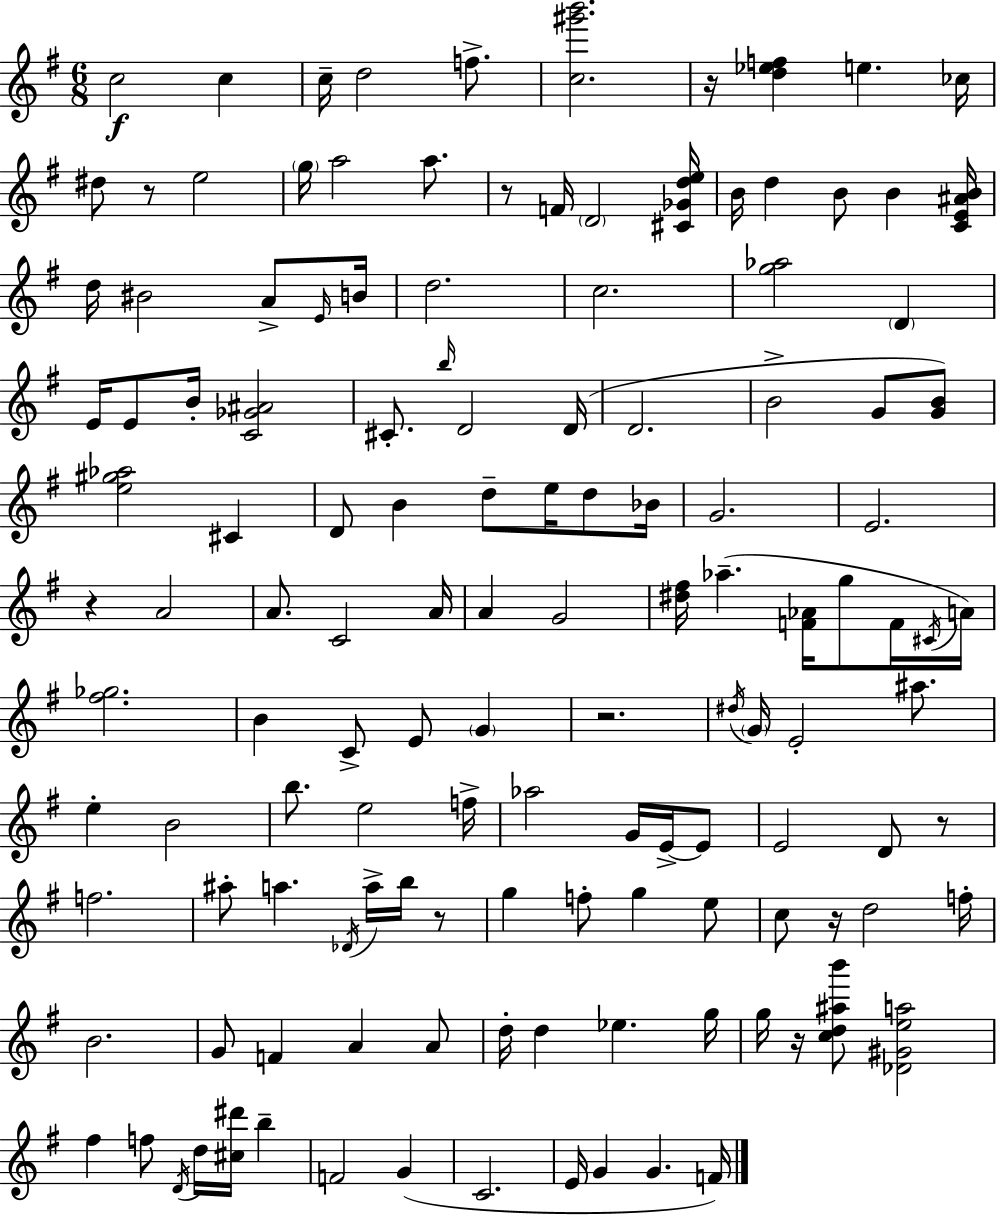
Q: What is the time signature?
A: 6/8